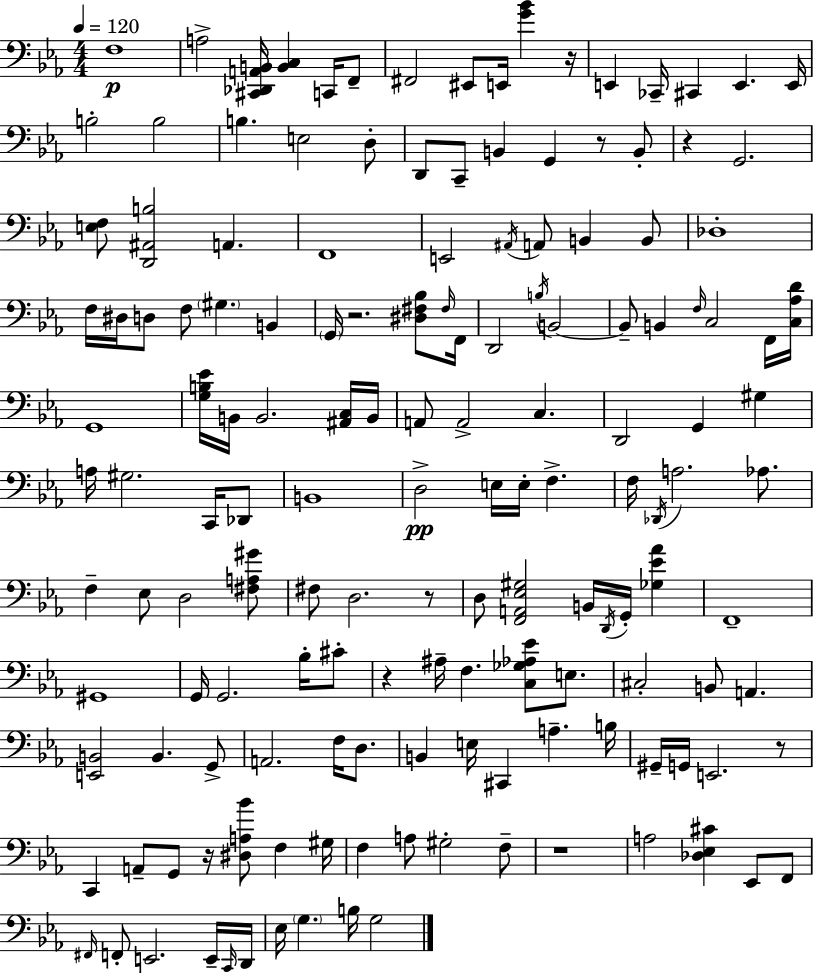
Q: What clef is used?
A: bass